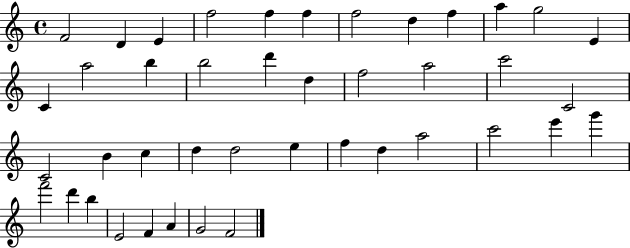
{
  \clef treble
  \time 4/4
  \defaultTimeSignature
  \key c \major
  f'2 d'4 e'4 | f''2 f''4 f''4 | f''2 d''4 f''4 | a''4 g''2 e'4 | \break c'4 a''2 b''4 | b''2 d'''4 d''4 | f''2 a''2 | c'''2 c'2 | \break c'2 b'4 c''4 | d''4 d''2 e''4 | f''4 d''4 a''2 | c'''2 e'''4 g'''4 | \break f'''2 d'''4 b''4 | e'2 f'4 a'4 | g'2 f'2 | \bar "|."
}